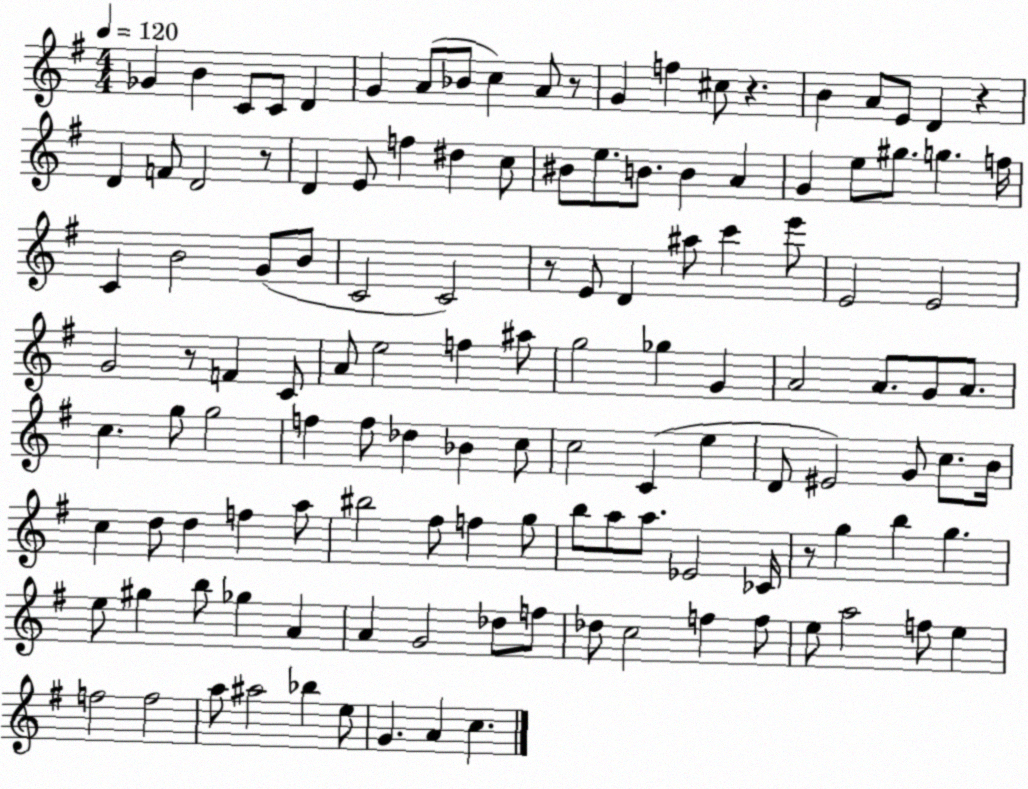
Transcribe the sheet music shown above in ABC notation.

X:1
T:
M:4/4
L:1/8
Q:1/4=120
K:G
_G2 B2 C C D2 | G2 (A _B c2) A z | G2 =f2 ^c z3 | B2 A E D2 z2 |
D2 =F D4 z | D2 E =f2 ^d2 c | ^B e3/2 =B3/2 =B2 A2 | G2 e ^g3/2 =g3 =f/2 |
C2 B4 (G B | C4 C4) | z E D2 ^a c'2 e' | E4 E4 |
G4 z =F2 C | A e4 =f2 ^a | g4 _g2 =G2 | A4 A3/2 G A3/2 |
c3 g g4 | =f2 =f _d2 _B2 c | c4 (C2 e2 | D ^E4) G c3/2 B/2 |
c2 d d2 =f2 a | ^b4 f =f2 g | b a a3/2 _E4 _C/2 | z g2 b2 g3 |
e ^g2 b _g2 A2 | A2 G4 _d =f | _d c4 =f2 =f | e a4 =f e2 |
=f4 =f4 | a ^a4 _b2 e | G3 A2 c3 |]